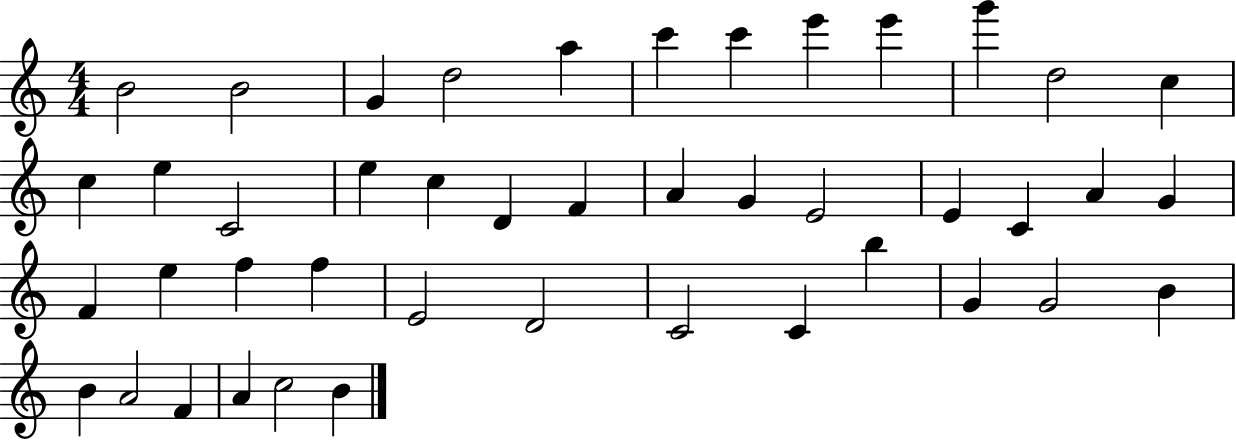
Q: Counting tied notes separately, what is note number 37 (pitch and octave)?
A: G4